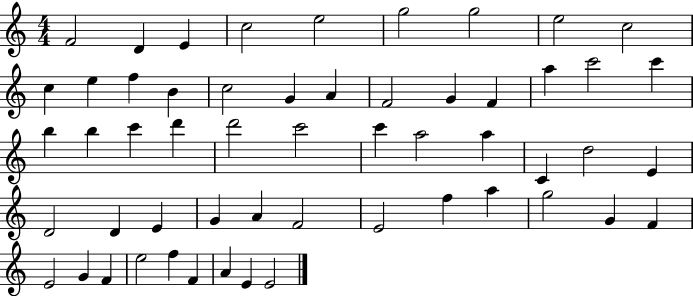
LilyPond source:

{
  \clef treble
  \numericTimeSignature
  \time 4/4
  \key c \major
  f'2 d'4 e'4 | c''2 e''2 | g''2 g''2 | e''2 c''2 | \break c''4 e''4 f''4 b'4 | c''2 g'4 a'4 | f'2 g'4 f'4 | a''4 c'''2 c'''4 | \break b''4 b''4 c'''4 d'''4 | d'''2 c'''2 | c'''4 a''2 a''4 | c'4 d''2 e'4 | \break d'2 d'4 e'4 | g'4 a'4 f'2 | e'2 f''4 a''4 | g''2 g'4 f'4 | \break e'2 g'4 f'4 | e''2 f''4 f'4 | a'4 e'4 e'2 | \bar "|."
}